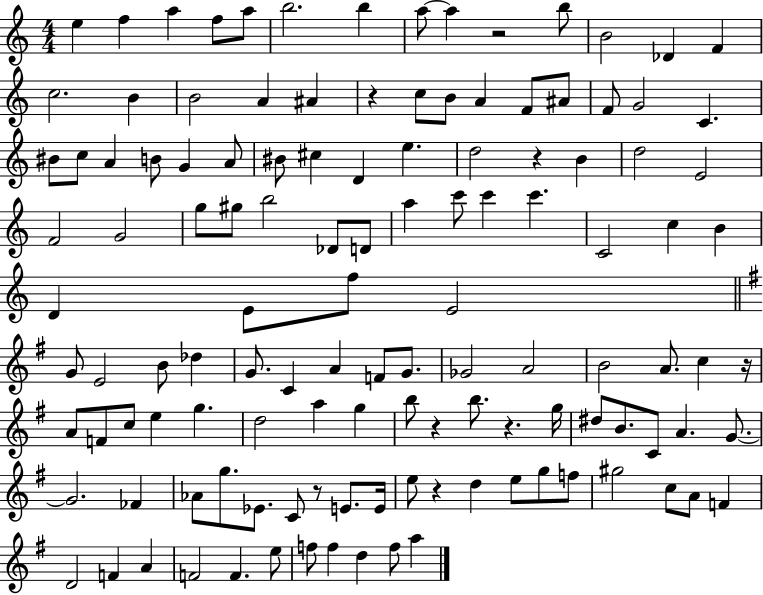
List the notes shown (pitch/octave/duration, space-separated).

E5/q F5/q A5/q F5/e A5/e B5/h. B5/q A5/e A5/q R/h B5/e B4/h Db4/q F4/q C5/h. B4/q B4/h A4/q A#4/q R/q C5/e B4/e A4/q F4/e A#4/e F4/e G4/h C4/q. B#4/e C5/e A4/q B4/e G4/q A4/e B#4/e C#5/q D4/q E5/q. D5/h R/q B4/q D5/h E4/h F4/h G4/h G5/e G#5/e B5/h Db4/e D4/e A5/q C6/e C6/q C6/q. C4/h C5/q B4/q D4/q E4/e F5/e E4/h G4/e E4/h B4/e Db5/q G4/e. C4/q A4/q F4/e G4/e. Gb4/h A4/h B4/h A4/e. C5/q R/s A4/e F4/e C5/e E5/q G5/q. D5/h A5/q G5/q B5/e R/q B5/e. R/q. G5/s D#5/e B4/e. C4/e A4/q. G4/e. G4/h. Fb4/q Ab4/e G5/e. Eb4/e. C4/e R/e E4/e. E4/s E5/e R/q D5/q E5/e G5/e F5/e G#5/h C5/e A4/e F4/q D4/h F4/q A4/q F4/h F4/q. E5/e F5/e F5/q D5/q F5/e A5/q